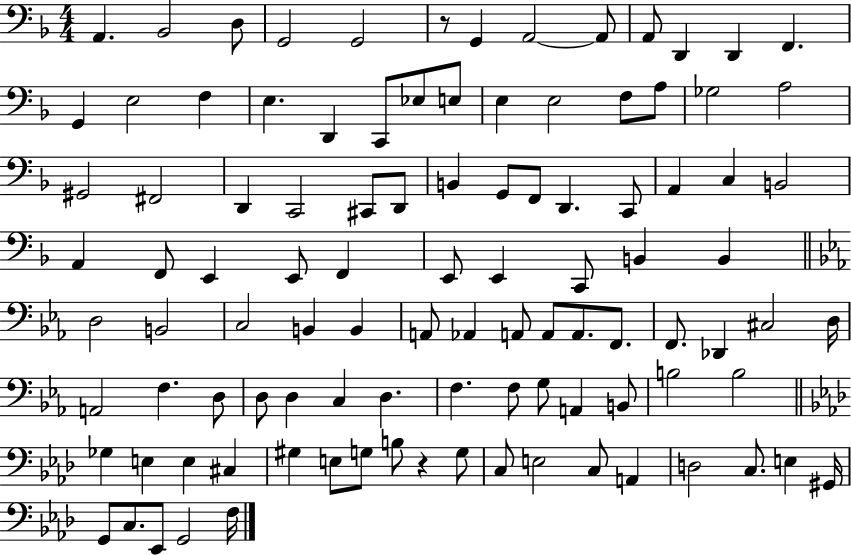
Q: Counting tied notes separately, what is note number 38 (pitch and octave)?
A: A2